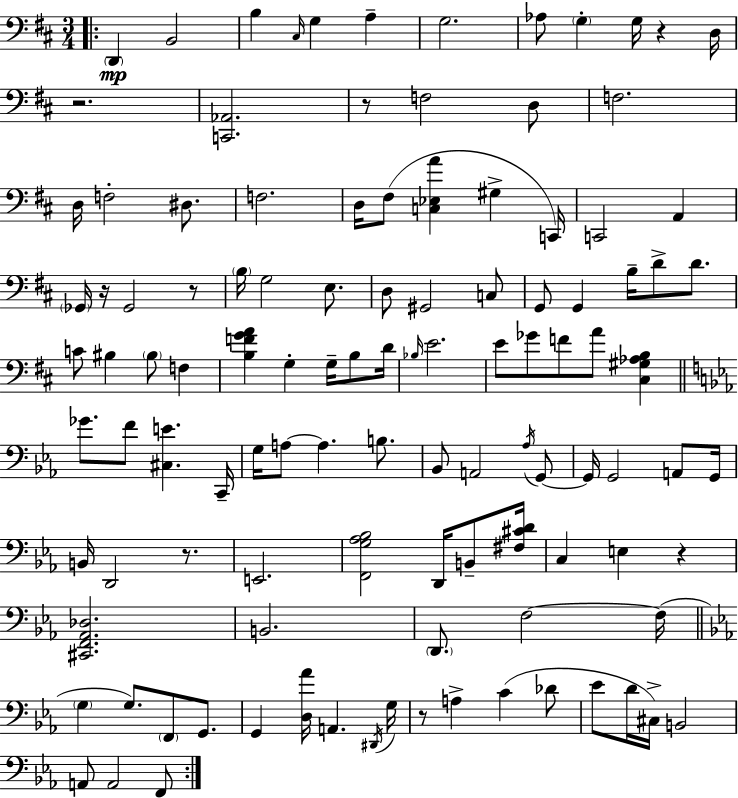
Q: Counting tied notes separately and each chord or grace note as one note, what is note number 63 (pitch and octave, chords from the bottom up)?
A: B3